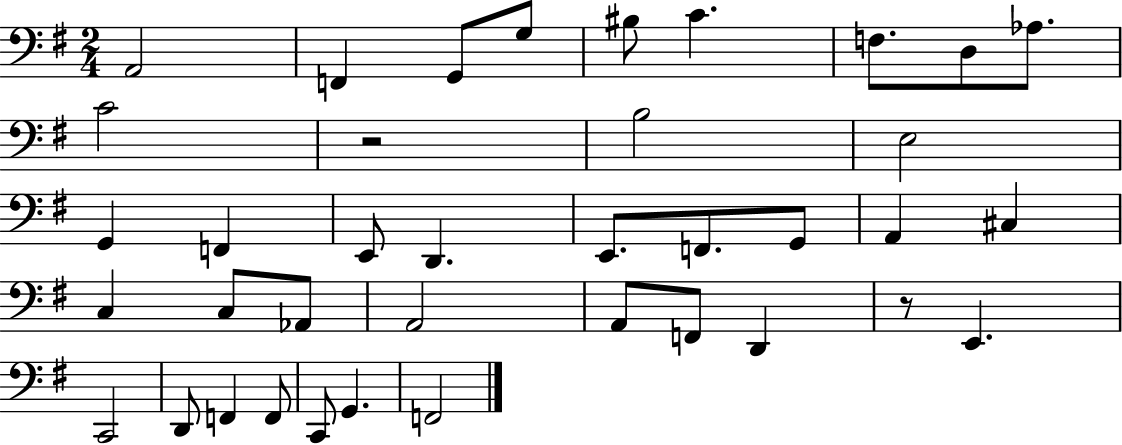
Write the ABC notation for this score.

X:1
T:
M:2/4
L:1/8
K:G clef=bass
A,,4 | =F,,2 G,, G, | ^B, C3 | =F,3/2 D, _A,3/2 |
C4 | z4 | B,4 | E,4 |
G,,2 =F,,2 | E,, D,,3 | E,,3/2 =F,,3/2 G,, | A,,2 ^C,2 |
C,2 C, _A,, | A,,4 | A,, =F,, D,,2 | z E,,3 |
C,,4 | D,, =F,,2 =F,, | C,, G,,3 | =F,,4 |]